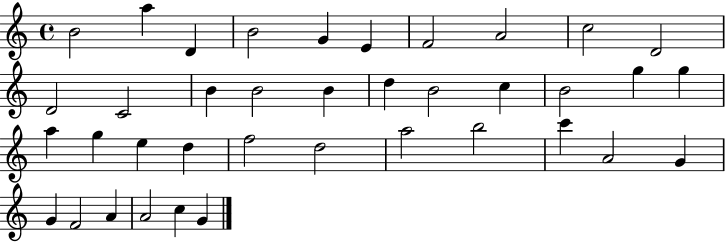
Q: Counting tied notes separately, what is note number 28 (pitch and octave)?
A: A5